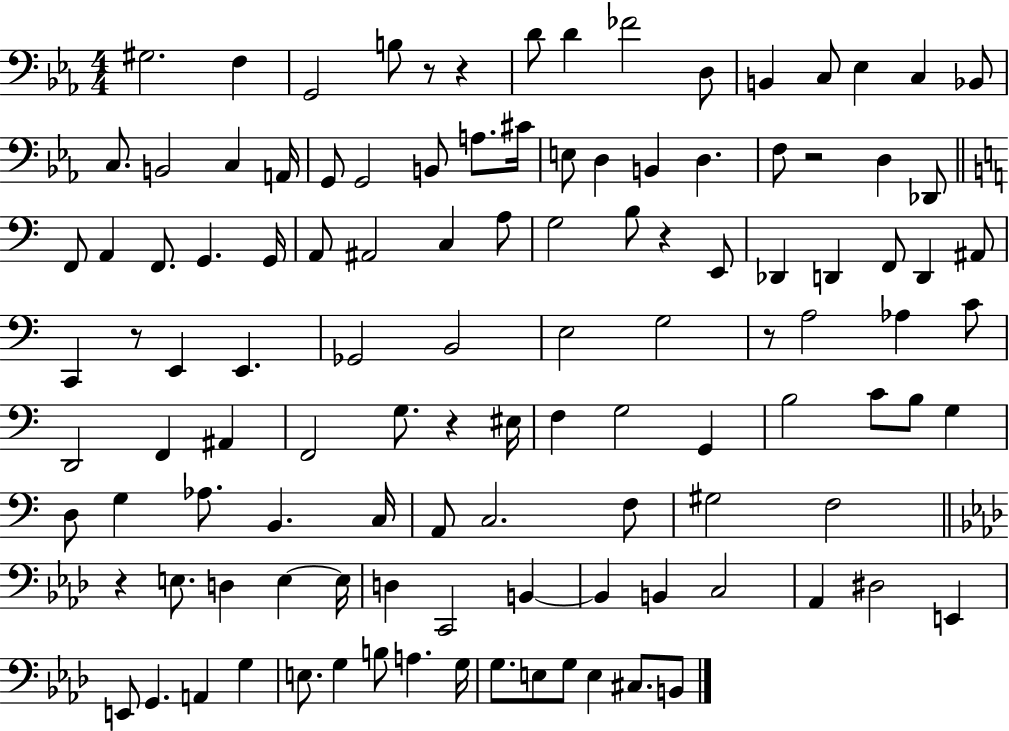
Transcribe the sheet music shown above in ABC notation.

X:1
T:
M:4/4
L:1/8
K:Eb clef=bass
^G,6 F,2 | G,,4 =B, z z2 | D D2 _F4 D, | =B,,2 C, E,2 C,2 _B,, |
C,3/2 =B,,4 C,2 =A,,/2 | G,, G,,4 =B,, =A,3/2 ^C/2 | =E, D,2 =B,,2 D,3 | F, z4 D,2 _D,, ||
K:C clef=bass
F,, A,,2 F,,3/2 G,,3 G,,/2 | A,, ^A,,4 C,2 =A, | G,4 B, z2 E,, | _D,,2 =D,,2 F,, =D,,2 ^A,, |
C,,2 z E,,2 E,,3 | _G,,4 B,,4 | E,4 G,4 | z A,4 _A,2 C |
D,,4 F,,2 ^A,,2 | F,,4 G,3/2 z2 ^E,/2 | F,2 G,4 G,,2 | B,4 C B, G,2 |
D, G,2 _A,3/2 B,,3 C,/2 | A,, C,6 F, | ^G,4 F,4 ||
K:Ab clef=bass
z2 =E,3/2 =D,2 =E,2- =E,/2 | =D,2 C,,4 =B,,2- | =B,,2 =B,,2 C,4 | A,,2 ^D,4 =E,,2 |
=E,, G,,3 =A,,2 G,2 | =E,3/2 G,2 =B, =A,3 G,/2 | G,3/2 =E, G, =E,2 ^C,3/2 =B,, |]